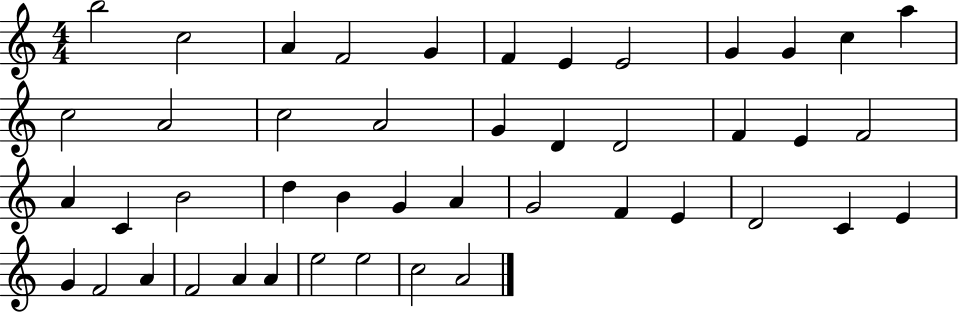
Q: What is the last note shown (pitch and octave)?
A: A4